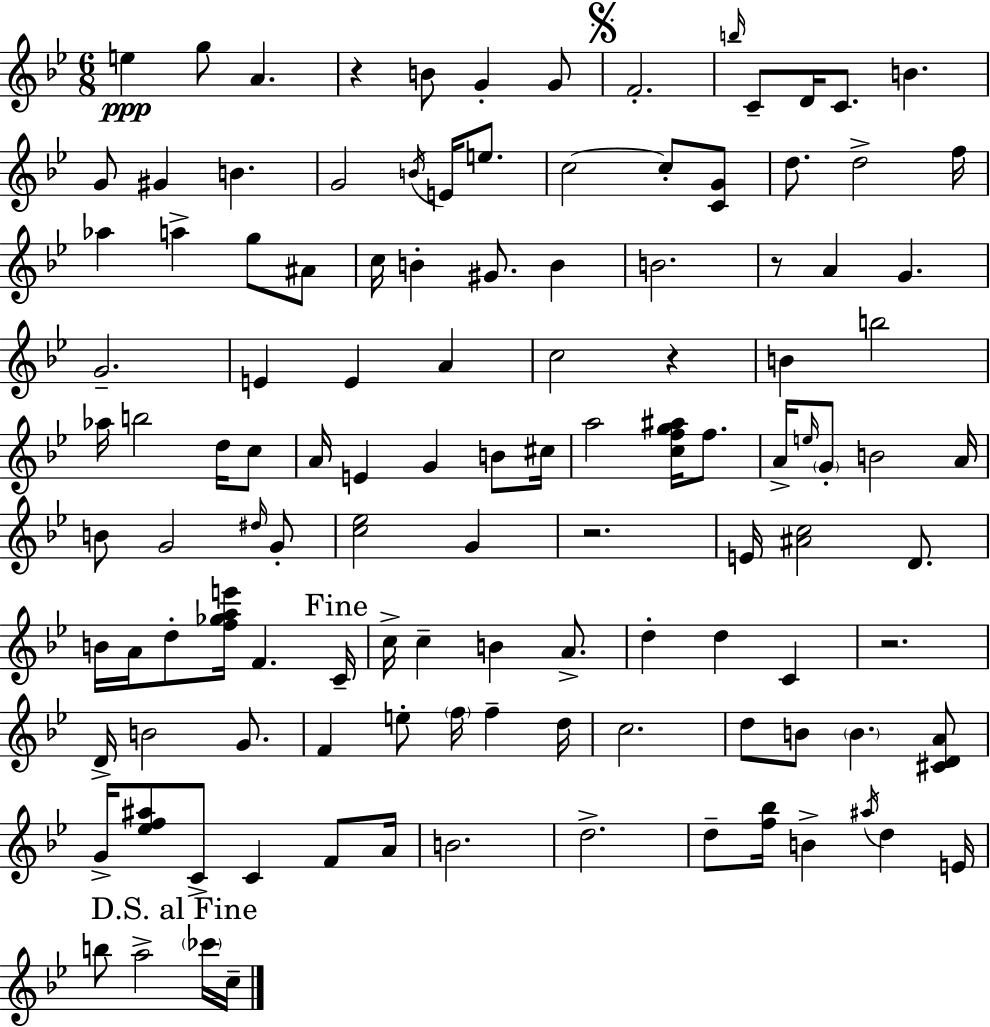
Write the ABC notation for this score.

X:1
T:
M:6/8
L:1/8
K:Gm
!ppp!=e2 g A3 | z2 =B .G2 G !segno!| .F6 | {=b/2} !tenuto!C D/2 C3/2 =B3 |
G ^G2 =B3 | G4 {/=B/2} =E/2 =e3/2 | c4- .c [CG] | d3/2 !accent!d4 f/2 |
_a2 !accent!=a2 g ^A | c/2 .=B2 ^G3/2 =B2 | =B6 | z A2 G3 |
!tenuto!G6 | =E2 =E2 A2 | c4 z2 | =B2 =b4 |
_a/2 =b4 d/2 c | A/2 =E2 G2 =B ^c/2 | a4 [cfg^a]/2 f3/2 | !accent!A/2 {=e/2} .G =B4 A/2 |
=B G4 {^d/2} .G | [ce]4 G2 | z6 | =E/2 [^Ac]4 D3/2 |
=B/2 A/2 .d [f_ga=e']/2 F3 !tenuto!C/2 "^Fine"| !accent!c/2 !tenuto!c2 =B2 !accent!A3/2 | .d2 d2 C2 | z6 |
!accent!D/2 =B4 G3/2 | F2 .=e f/2 !tenuto!f2 d/2 | c6 | d =B =B3 [^CDA] |
!accent!G/2 [ef^a] !accent!C C2 F =A/2 | =B6 | !accent!d6 | !tenuto!d [fb]/2 !accent!=B2 {/^a/2} d2 =E/2 |
=b !accent!a4 _c'/2 !tenuto!=c/2 "^D.S. al Fine"|]